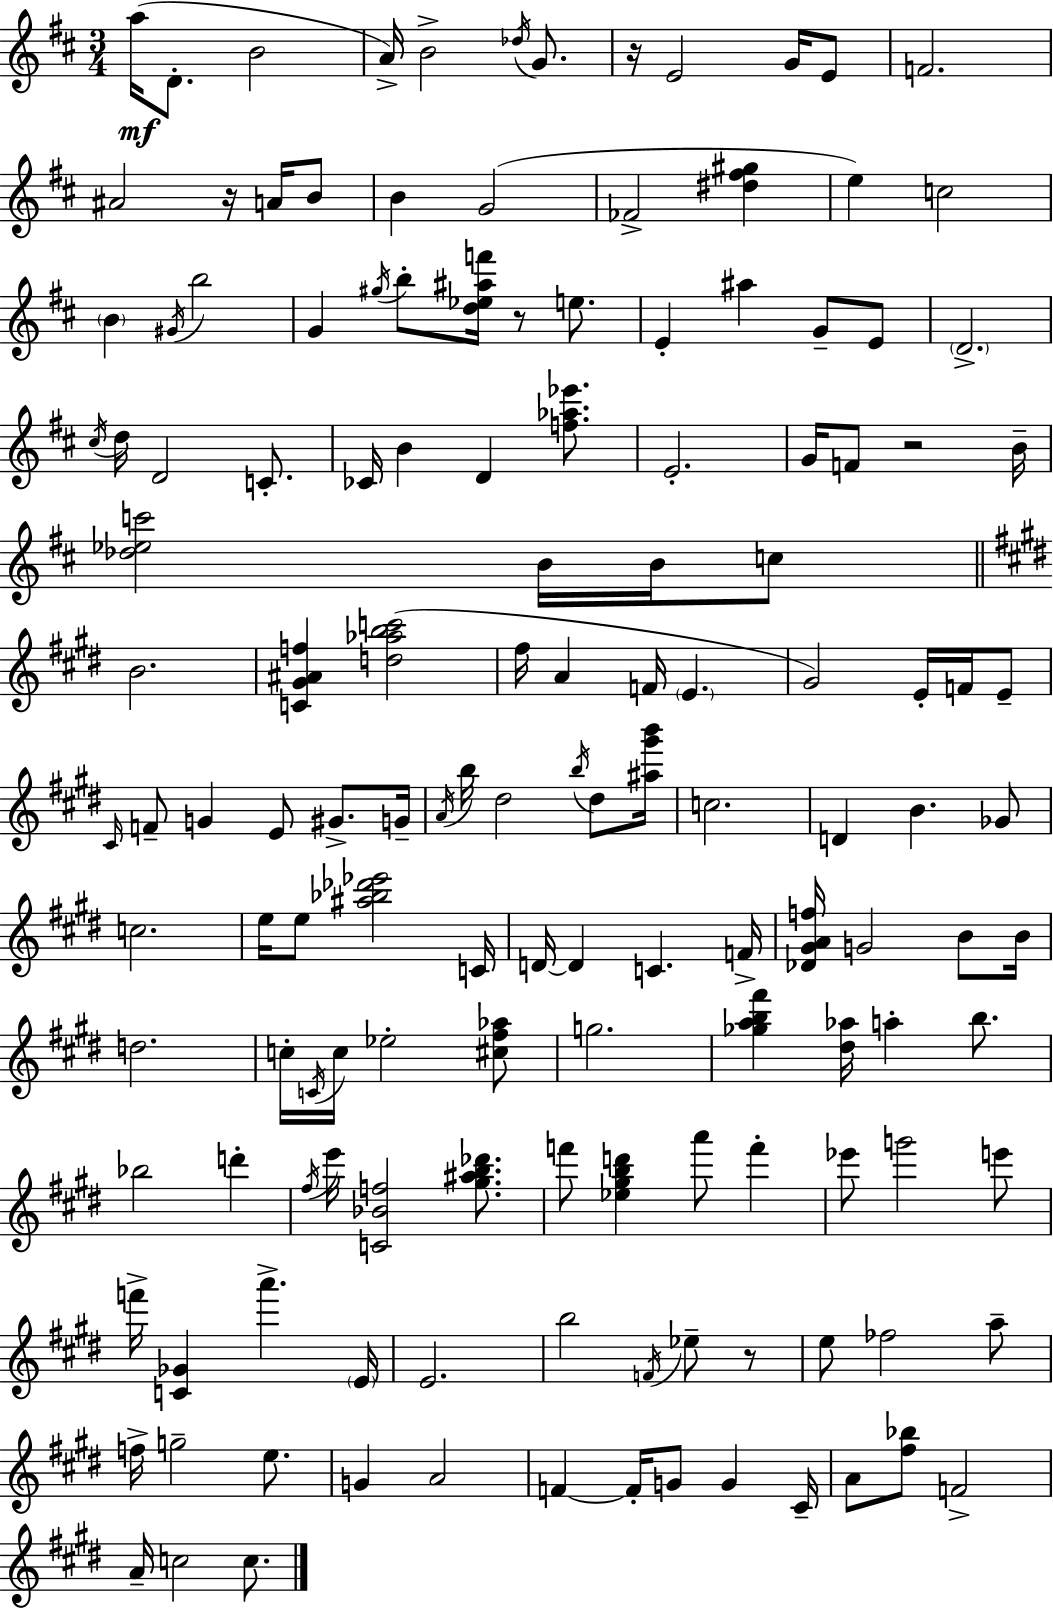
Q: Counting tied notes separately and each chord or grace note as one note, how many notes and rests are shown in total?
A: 145